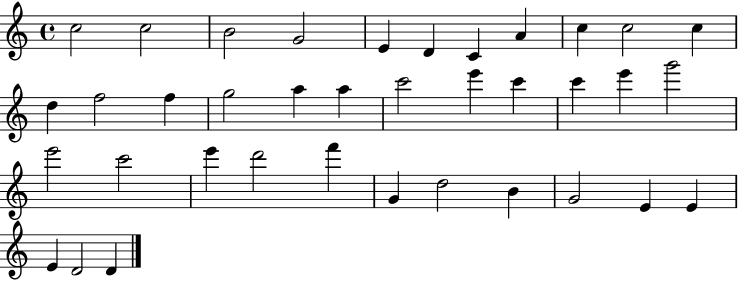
{
  \clef treble
  \time 4/4
  \defaultTimeSignature
  \key c \major
  c''2 c''2 | b'2 g'2 | e'4 d'4 c'4 a'4 | c''4 c''2 c''4 | \break d''4 f''2 f''4 | g''2 a''4 a''4 | c'''2 e'''4 c'''4 | c'''4 e'''4 g'''2 | \break e'''2 c'''2 | e'''4 d'''2 f'''4 | g'4 d''2 b'4 | g'2 e'4 e'4 | \break e'4 d'2 d'4 | \bar "|."
}